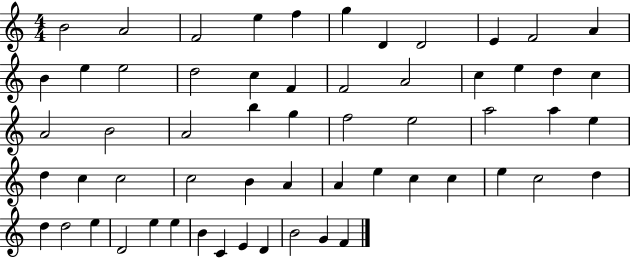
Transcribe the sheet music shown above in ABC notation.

X:1
T:
M:4/4
L:1/8
K:C
B4 A4 | F4 e2 f2 | g2 D2 D4 | E2 F4 A2 |
B2 e2 e4 | d4 c2 F2 | F4 A4 | c2 e2 d2 c2 |
A4 B4 | A4 b2 g2 | f4 e4 | a4 a2 e2 |
d2 c2 c4 | c4 B2 A2 | A2 e2 c2 c2 | e2 c4 d2 |
d2 d4 e2 | D4 e2 e2 | B2 C2 E2 D2 | B4 G2 F2 |]